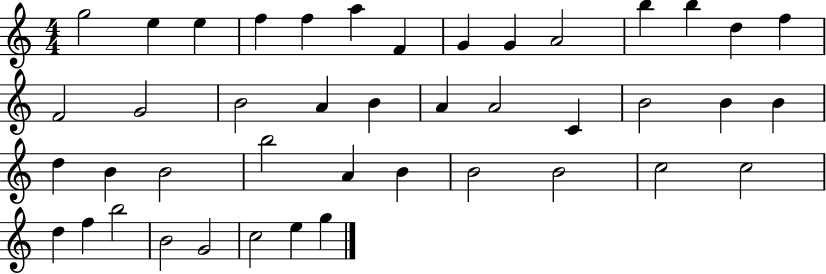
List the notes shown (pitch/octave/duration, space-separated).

G5/h E5/q E5/q F5/q F5/q A5/q F4/q G4/q G4/q A4/h B5/q B5/q D5/q F5/q F4/h G4/h B4/h A4/q B4/q A4/q A4/h C4/q B4/h B4/q B4/q D5/q B4/q B4/h B5/h A4/q B4/q B4/h B4/h C5/h C5/h D5/q F5/q B5/h B4/h G4/h C5/h E5/q G5/q